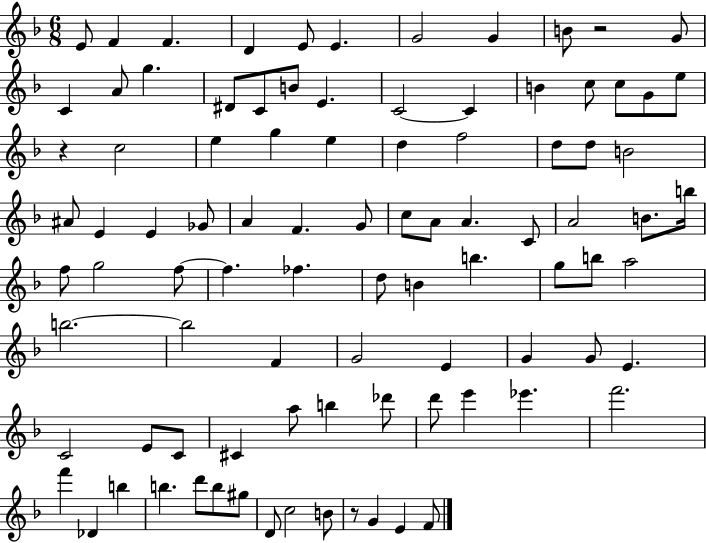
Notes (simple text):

E4/e F4/q F4/q. D4/q E4/e E4/q. G4/h G4/q B4/e R/h G4/e C4/q A4/e G5/q. D#4/e C4/e B4/e E4/q. C4/h C4/q B4/q C5/e C5/e G4/e E5/e R/q C5/h E5/q G5/q E5/q D5/q F5/h D5/e D5/e B4/h A#4/e E4/q E4/q Gb4/e A4/q F4/q. G4/e C5/e A4/e A4/q. C4/e A4/h B4/e. B5/s F5/e G5/h F5/e F5/q. Fb5/q. D5/e B4/q B5/q. G5/e B5/e A5/h B5/h. B5/h F4/q G4/h E4/q G4/q G4/e E4/q. C4/h E4/e C4/e C#4/q A5/e B5/q Db6/e D6/e E6/q Eb6/q. F6/h. F6/q Db4/q B5/q B5/q. D6/e B5/e G#5/e D4/e C5/h B4/e R/e G4/q E4/q F4/e